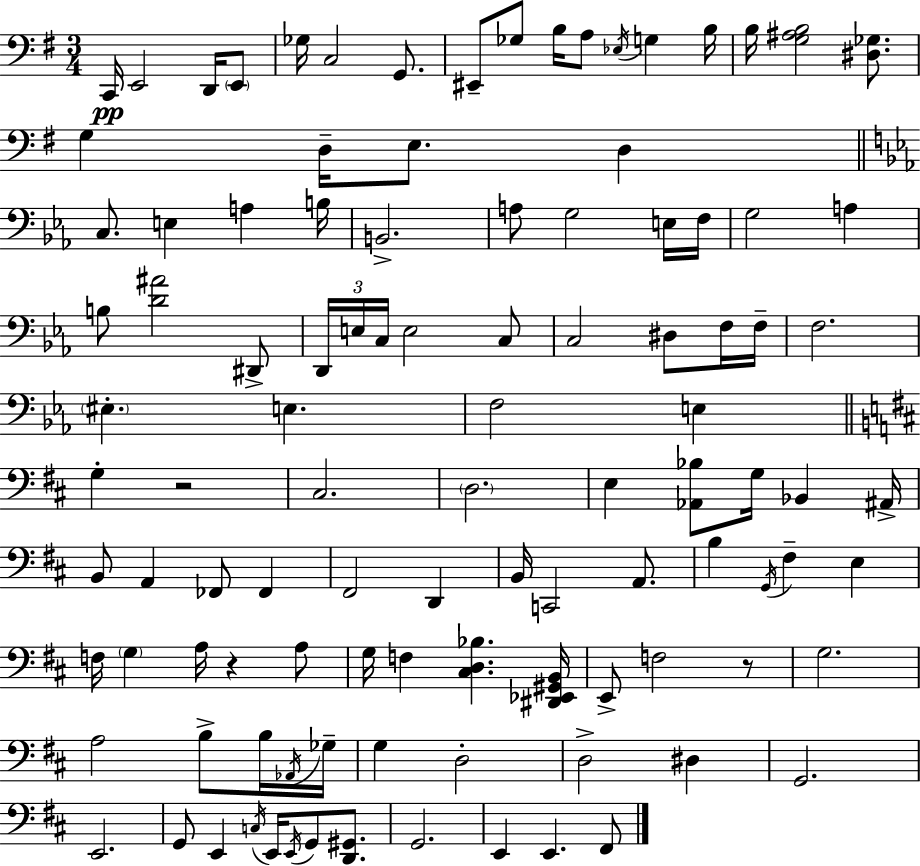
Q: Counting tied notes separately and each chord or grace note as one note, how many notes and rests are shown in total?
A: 106